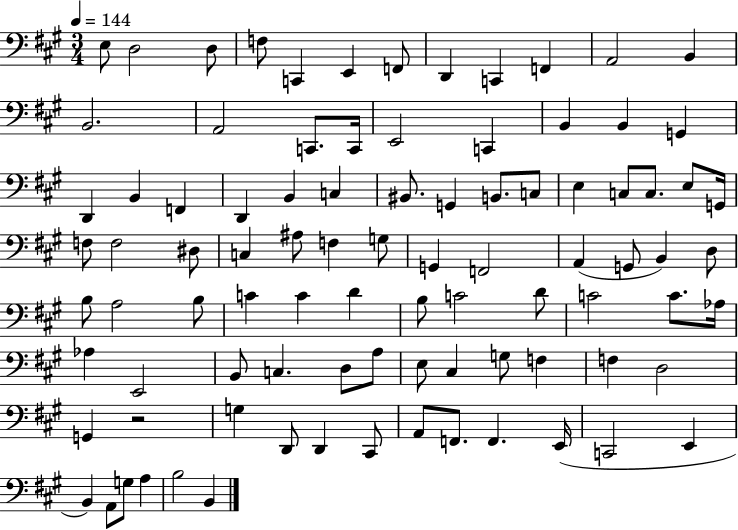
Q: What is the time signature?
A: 3/4